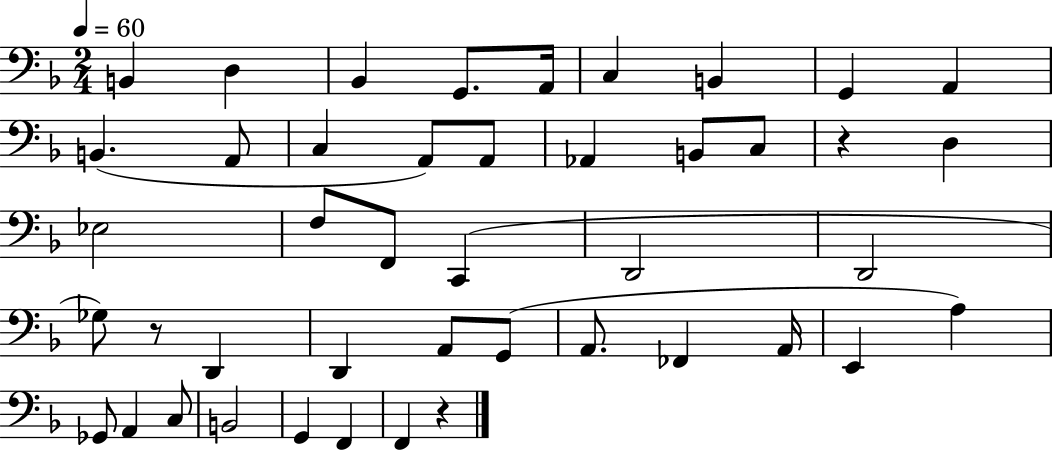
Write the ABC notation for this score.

X:1
T:
M:2/4
L:1/8
Q:1/4=60
K:F clef=bass
=B,,2 D,2 | B,,2 G,,3/2 A,,/2 | C,2 =B,,2 | G,,2 A,,2 |
(=B,,3 A,, | C,2 A,,) A,, | _A,,2 =B,, C, | z2 D,2 |
_E,4 | F, F,, (C,,2 | D,,4 | D,,4 |
_G,) z D,,2 | D,,2 A,, (G,, | A,,3/2 _F,,2 A,,/2 | E,,2 A,2) |
_G,, A,,2 C, | =B,,4 | G,,2 F,,2 | F,,2 z2 |]